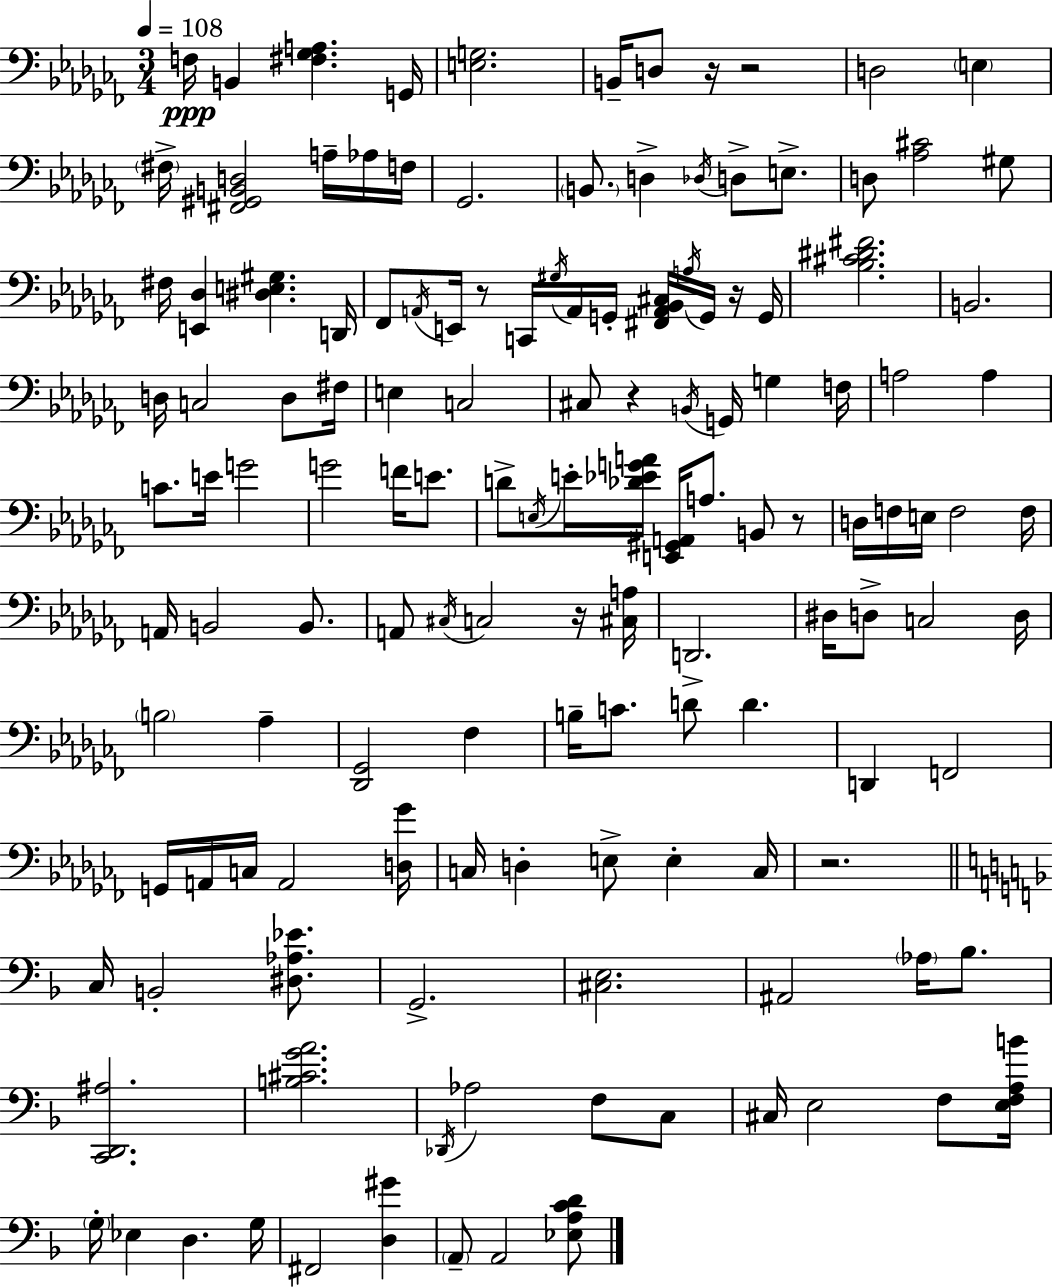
X:1
T:
M:3/4
L:1/8
Q:1/4=108
K:Abm clef=bass
!ppp!=F,/2 =B,,2 [^F,G,=A,]3 =G,,/2 | [=E,=G,]6 | !tenuto!=B,,/2 =D, z/2 z4 | =D,4 =E,2 |
!accent!^F,/2 [^F,,^G,,=B,,=D,]4 !tenuto!=A,/2 _A,/2 =F,/2 | G,,6 | =B,,3/2 !accent!=D,2 {/_D,/2} !accent!=D, !accent!=E,3/2 | =D, [A,^C]4 ^G, |
^F,/2 [=E,,D,]2 [^D,=E,^G,]3 =D,,/2 | F,, {/=A,,/2} =E,,/2 z =C,,/2 {/^G,/2} =A,,/2 .=G,,/2 [^F,,=A,,B,,^C,]/2 {/=A,/2} =G,,/2 z/2 =G,,/2 | [B,^C^D^F]6 | =B,,6 |
=D,/2 =C,4 =D, ^F,/2 | =E,2 =C,4 | ^C, z2 {/=B,,/2} =G,,/2 =G,2 =F,/2 | =A,4 =A,2 |
=C3/2 =E/2 =G4 | =G4 =F/2 =E3/2 | !accent!=D {/=E,/2} .=E/2 [_D_E=G=A]/2 [=E,,^G,,=A,,]/2 =A,3/2 =B,, z | =D,/2 =F,/2 =E,/2 =F,4 =F,/2 |
=A,,/2 =B,,4 =B,,3/2 | =A,, {/^C,/2} =C,4 z/2 [^C,=A,]/2 | !accent!=D,,6 | ^D,/2 !accent!=D, =C,4 =D,/2 |
=B,4 !tenuto!A,2 | [D,,G,,]4 F,2 | !tenuto!=B,/2 =C3/2 =D =D3 | =D,,2 =F,,4 |
=G,,/2 =A,,/2 =C,/2 =A,,4 [=D,_G]/2 | =C,/2 .=D,2 !accent!=E, .=E,2 =C,/2 | z6 ||
K:F clef=bass
C,/2 .=B,,4 [^D,_A,_E]3/2 | !accent!G,,6 | [^C,E,]6 | ^A,,4 _A,/2 B,3/2 |
[C,,D,,^A,]6 | [=B,^CGA]6 | {/_D,,/2} _A,4 F, C, | ^C,/2 E,4 F, [E,F,A,=B]/2 |
.G,/2 _E,2 D,3 G,/2 | ^F,,4 [D,^G]2 | !tenuto!A,, A,,4 [_E,A,CD] |]